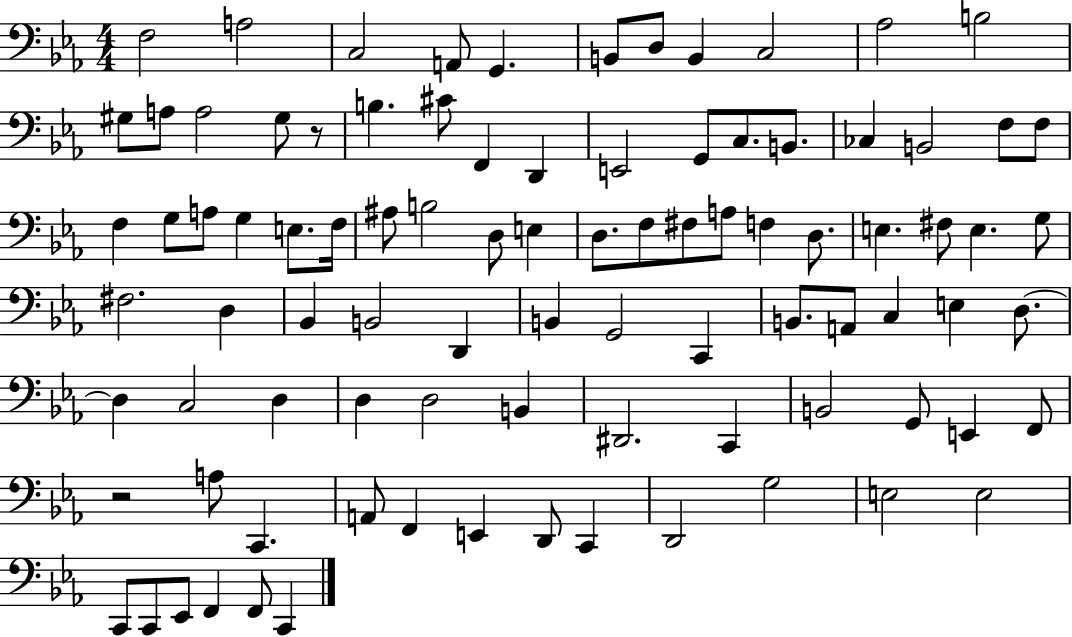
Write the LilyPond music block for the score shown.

{
  \clef bass
  \numericTimeSignature
  \time 4/4
  \key ees \major
  f2 a2 | c2 a,8 g,4. | b,8 d8 b,4 c2 | aes2 b2 | \break gis8 a8 a2 gis8 r8 | b4. cis'8 f,4 d,4 | e,2 g,8 c8. b,8. | ces4 b,2 f8 f8 | \break f4 g8 a8 g4 e8. f16 | ais8 b2 d8 e4 | d8. f8 fis8 a8 f4 d8. | e4. fis8 e4. g8 | \break fis2. d4 | bes,4 b,2 d,4 | b,4 g,2 c,4 | b,8. a,8 c4 e4 d8.~ | \break d4 c2 d4 | d4 d2 b,4 | dis,2. c,4 | b,2 g,8 e,4 f,8 | \break r2 a8 c,4. | a,8 f,4 e,4 d,8 c,4 | d,2 g2 | e2 e2 | \break c,8 c,8 ees,8 f,4 f,8 c,4 | \bar "|."
}